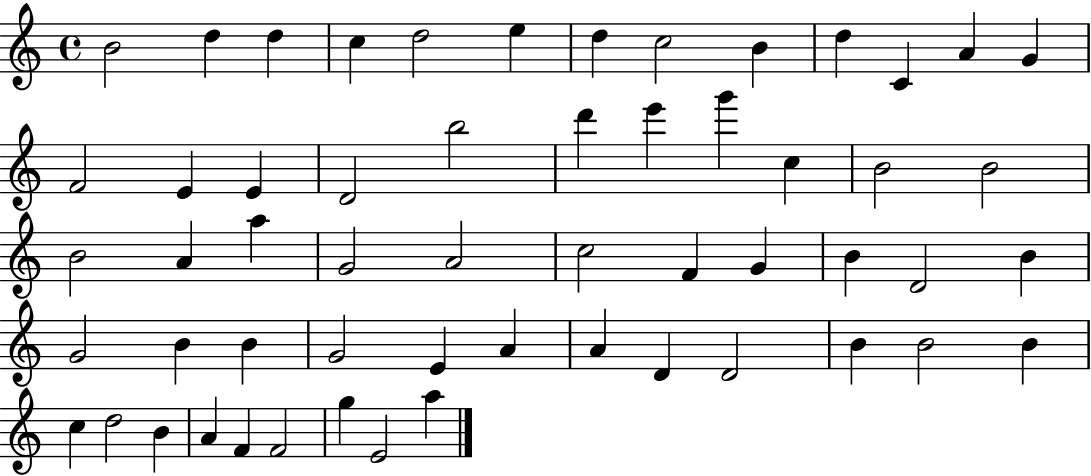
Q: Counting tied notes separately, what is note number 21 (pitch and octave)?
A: G6